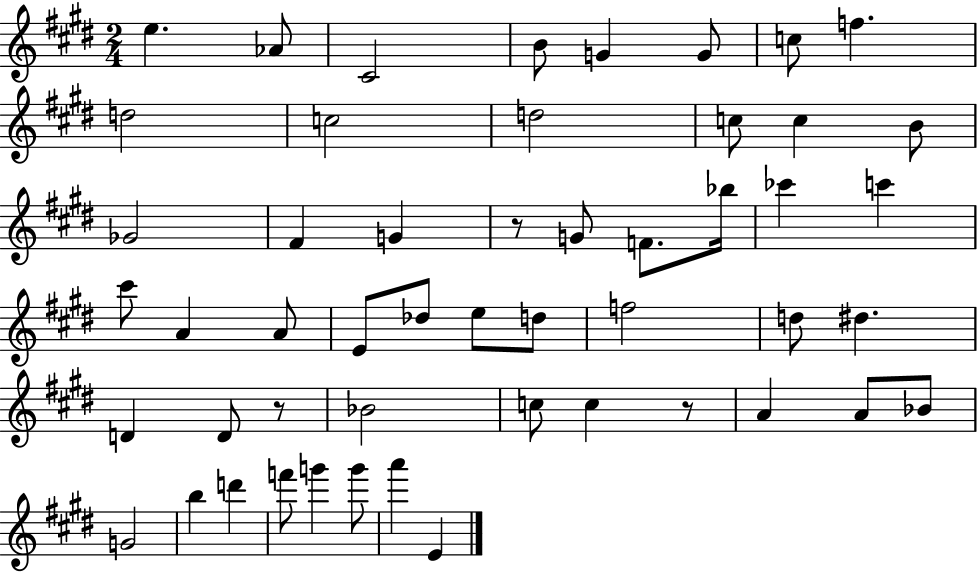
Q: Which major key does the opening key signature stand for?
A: E major